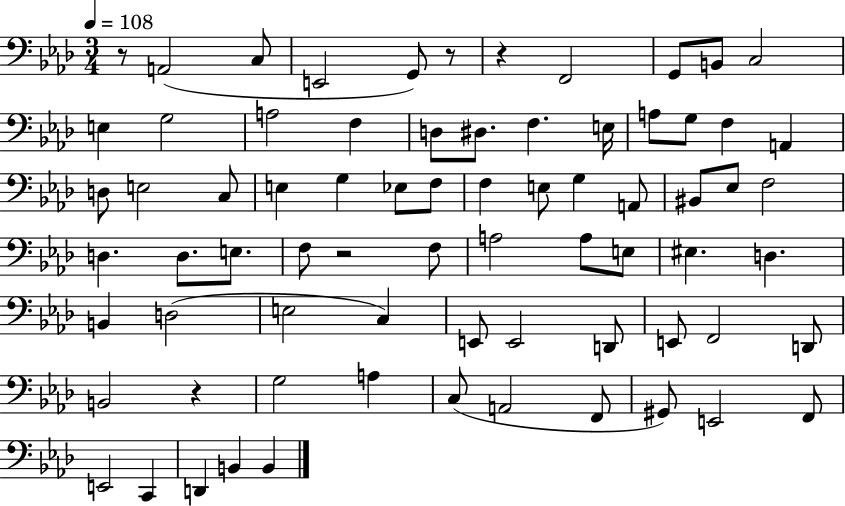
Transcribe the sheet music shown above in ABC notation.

X:1
T:
M:3/4
L:1/8
Q:1/4=108
K:Ab clef=bass
z (=A,,4 C, | =E,,4 G,,) z | z2 F,,4 | G,, =B,, C,4 |
=E,2 G,4 | =A,4 F,2 | =D, ^D,3/2 F,3 =E,/2 | =A, G, F,2 =A,,2 |
=D, =E,4 C, | =E,2 G,2 _E, F, | F,2 =E, G,2 =A,, | ^B,, E, F,4 |
=D,3 =D,3/2 =E,3/2 | F, z4 F, | =A,4 =A, =E, | ^E,3 =D,3 |
=B,,2 (=D,4 | =E,4 C,2) | =E,, =E,,4 =D,, | =E,, F,,4 =D,, |
=B,,4 z2 | G,4 =A,2 | (C, =A,,4 F,, | ^G,,) =E,,4 F,, |
=E,,4 C,,2 | =D,,2 =B,,2 =B,,2 |]